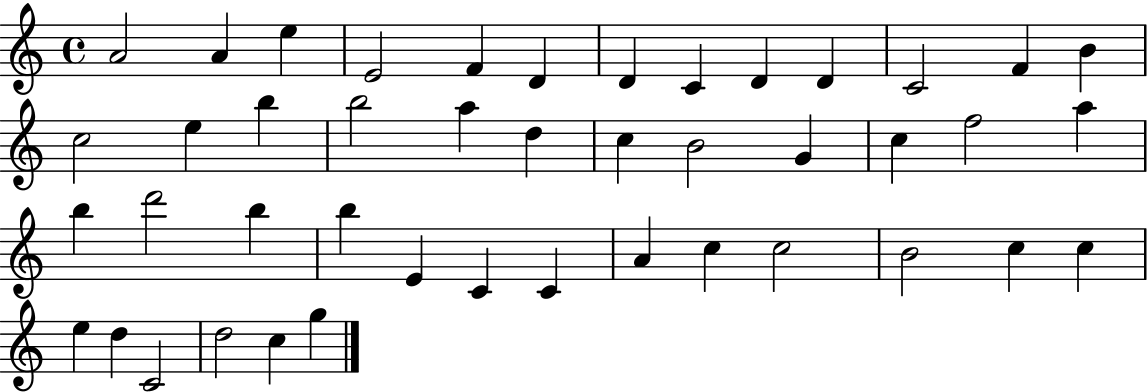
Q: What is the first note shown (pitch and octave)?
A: A4